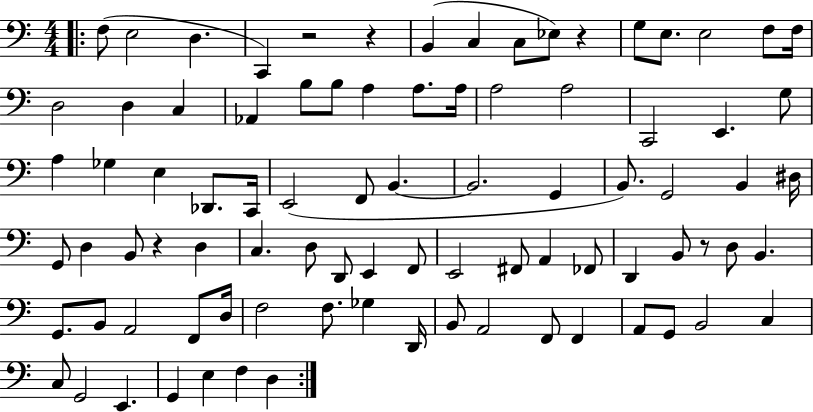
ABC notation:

X:1
T:
M:4/4
L:1/8
K:C clef=bass
|: (F, E,4 D,3 | C,,2) z4 z2 | (B,,2 C,2 C, _E,) z2 | G, E,3/2 E,4 F, F,/2 |
D,4 D,2 C,2 | _A,,2 B, B, =A,2 =A,3/2 =A,/2 | A,4 A,4 | C,,4 E,,3 G, |
A,2 _G,2 E,2 _D,,3/2 C,,/2 | (E,,4 F,, B,,3- | B,,6 G,,2 | B,,3/2) G,,4 B,,2 ^D,/2 |
G,, D,2 B,, z2 D,2 | C,3 D, D,, E,,2 F,, | E,,4 ^F,, A,,2 _F,, | D,,2 B,, z D, B,,3 |
G,,3/2 B,, A,,4 F,, D,/2 | F,4 F,3/2 _G,2 D,,/2 | B,, A,,4 F,, F,,2 | A,, G,, B,,4 C,2 |
C, G,,4 E,,3 | G,,2 E,2 F,2 D,2 :|